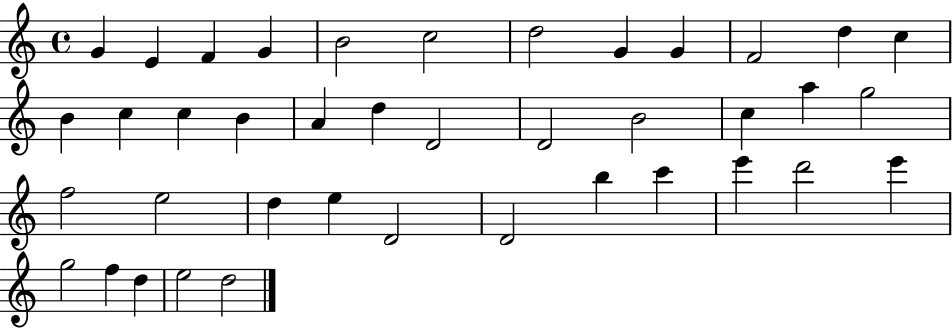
X:1
T:
M:C
L:1/8
K:C
G2 E2 F2 G2 | B4 c4 | d4 G2 G2 | F4 d2 c2 |
B2 c2 c2 B2 | A2 d2 D4 | D4 B4 | c2 a2 g4 |
f4 e4 | d2 e2 D4 | D4 b2 c'2 | e'2 d'4 e'2 |
g4 f2 d2 | e4 d4 |]